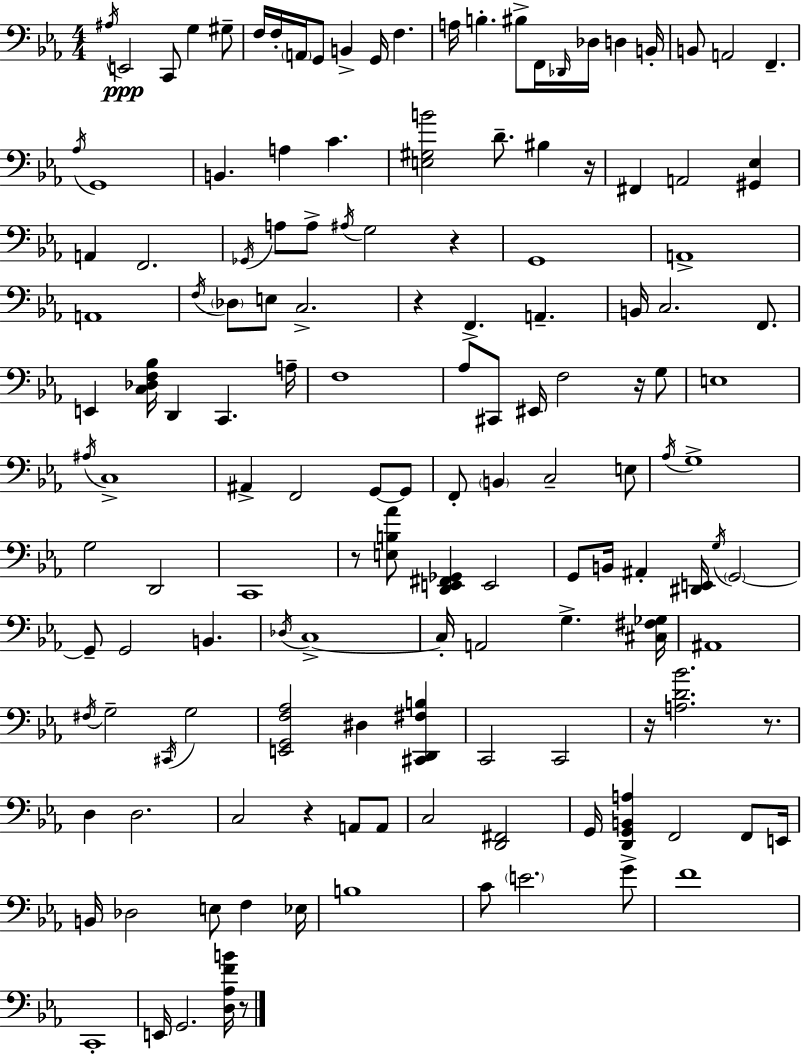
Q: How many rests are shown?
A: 9